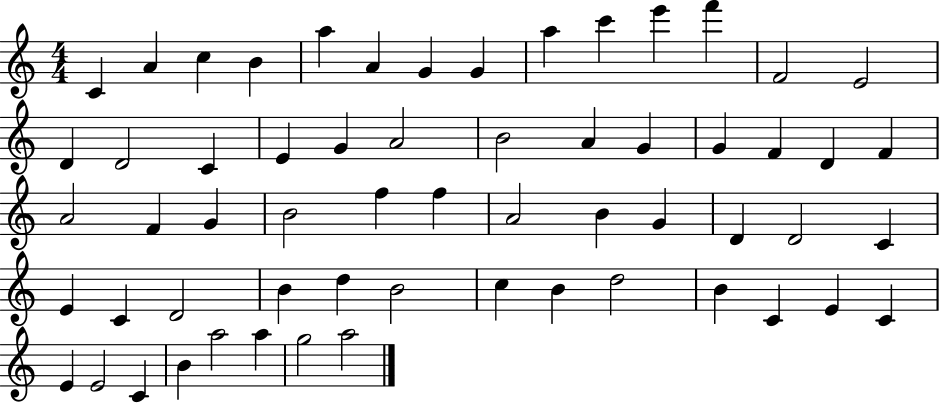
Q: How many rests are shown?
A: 0